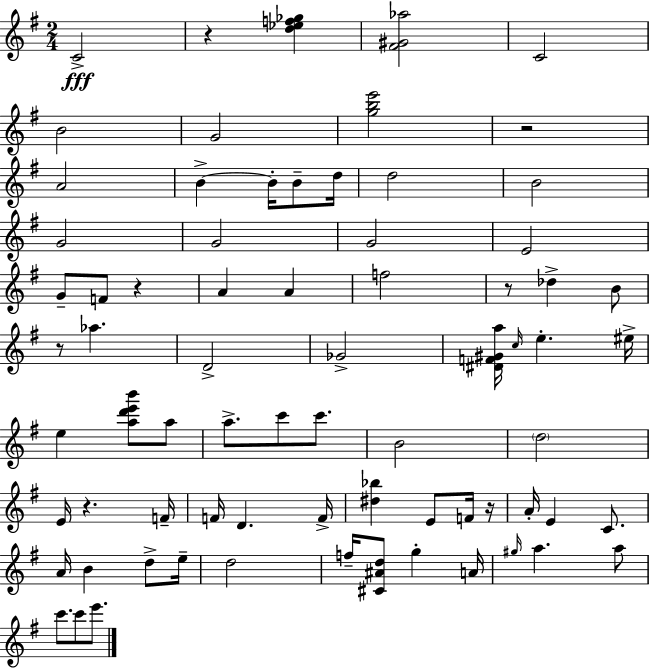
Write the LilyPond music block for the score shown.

{
  \clef treble
  \numericTimeSignature
  \time 2/4
  \key g \major
  c'2->\fff | r4 <d'' ees'' f'' ges''>4 | <fis' gis' aes''>2 | c'2 | \break b'2 | g'2 | <g'' b'' e'''>2 | r2 | \break a'2 | b'4->~ b'16-. b'8-- d''16 | d''2 | b'2 | \break g'2 | g'2 | g'2 | e'2 | \break g'8-- f'8 r4 | a'4 a'4 | f''2 | r8 des''4-> b'8 | \break r8 aes''4. | d'2-> | ges'2-> | <dis' f' gis' a''>16 \grace { c''16 } e''4.-. eis''16-> | \break e''4 <a'' d''' e''' b'''>8 a''8 | a''8.-> c'''8 c'''8. | b'2 | \parenthesize d''2 | \break e'16 r4. f'16-- | f'16 d'4. f'16-> | <dis'' bes''>4 e'8 f'16 r16 | a'16-. e'4 c'8. | \break a'16 b'4 d''8-> e''16-- | d''2 | f''16-- <cis' ais' d''>8 g''4-. a'16 | \grace { gis''16 } a''4. a''8 | \break c'''8. c'''8 e'''8. | \bar "|."
}